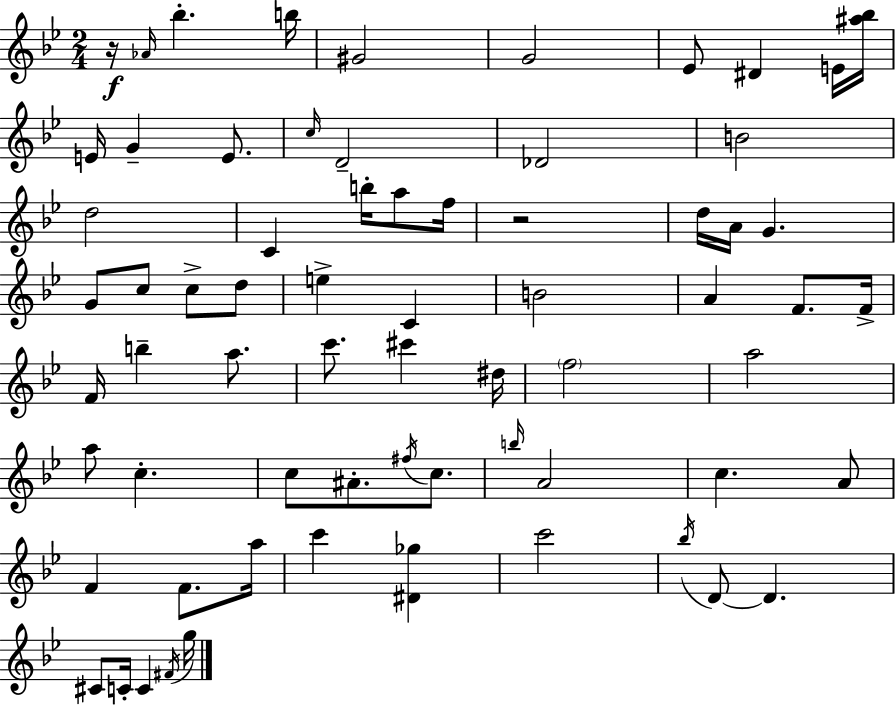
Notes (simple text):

R/s {Ab4/s} Bb5/q. B5/s G#4/h G4/h Eb4/e D#4/q E4/s [A#5,Bb5]/s E4/s G4/q E4/e. {C5/s} D4/h Db4/h B4/h D5/h C4/q B5/s A5/e F5/s R/h D5/s A4/s G4/q. G4/e C5/e C5/e D5/e E5/q C4/q B4/h A4/q F4/e. F4/s F4/s B5/q A5/e. C6/e. C#6/q D#5/s F5/h A5/h A5/e C5/q. C5/e A#4/e. {F#5/s} C5/e. {B5/s} A4/h C5/q. A4/e F4/q F4/e. A5/s C6/q [D#4,Gb5]/q C6/h {Bb5/s} D4/e D4/q. C#4/e C4/s C4/q {F#4/s} G5/s